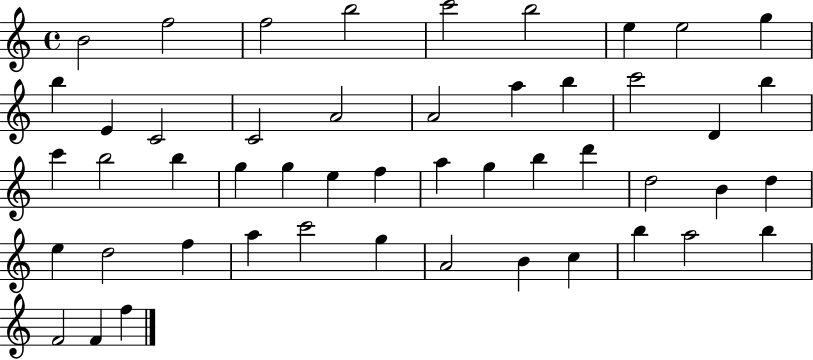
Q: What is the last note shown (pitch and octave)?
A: F5